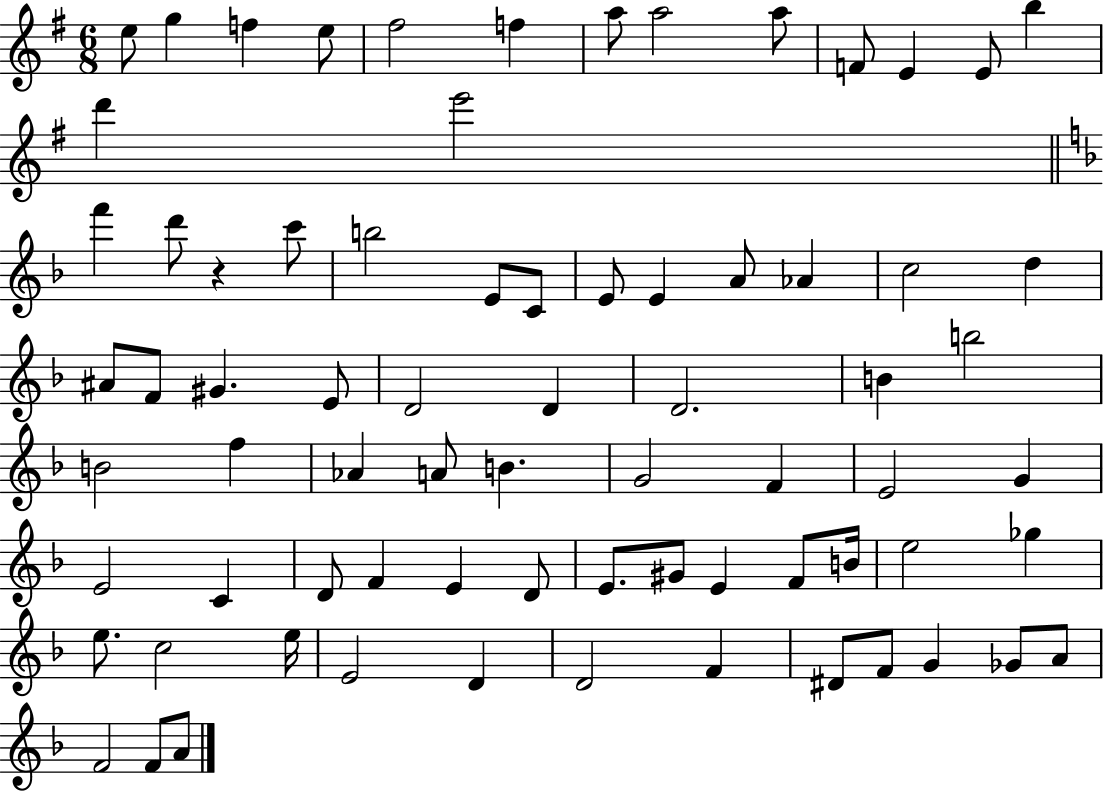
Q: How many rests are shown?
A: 1